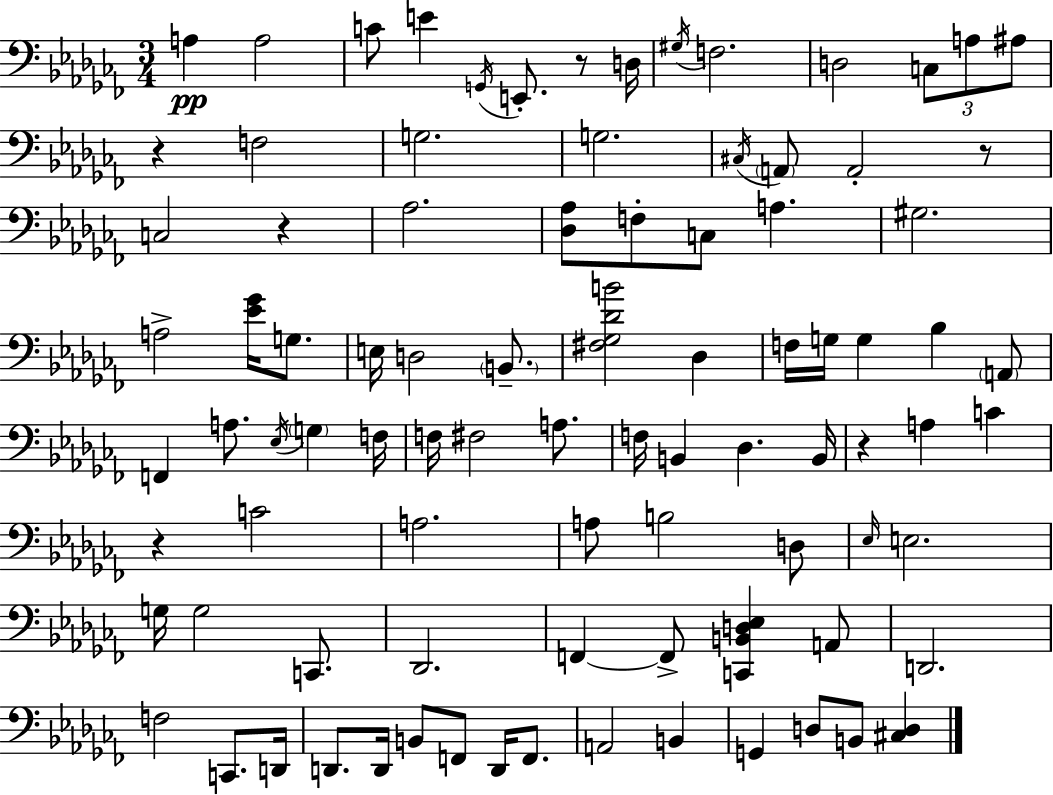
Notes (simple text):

A3/q A3/h C4/e E4/q {G2/s} E2/e. R/e D3/s {G#3/s} F3/h. D3/h 3(C3/e A3/e A#3/e) R/q F3/h G3/h. G3/h. {C#3/s} A2/e A2/h R/e C3/h R/q Ab3/h. [Db3,Ab3]/e F3/e C3/e A3/q. G#3/h. A3/h [Eb4,Gb4]/s G3/e. E3/s D3/h B2/e. [F#3,Gb3,Db4,B4]/h Db3/q F3/s G3/s G3/q Bb3/q A2/e F2/q A3/e. {Eb3/s} G3/q F3/s F3/s F#3/h A3/e. F3/s B2/q Db3/q. B2/s R/q A3/q C4/q R/q C4/h A3/h. A3/e B3/h D3/e {Eb3/s} E3/h. G3/s G3/h C2/e. Db2/h. F2/q F2/e [C2,B2,D3,Eb3]/q A2/e D2/h. F3/h C2/e. D2/s D2/e. D2/s B2/e F2/e D2/s F2/e. A2/h B2/q G2/q D3/e B2/e [C#3,D3]/q